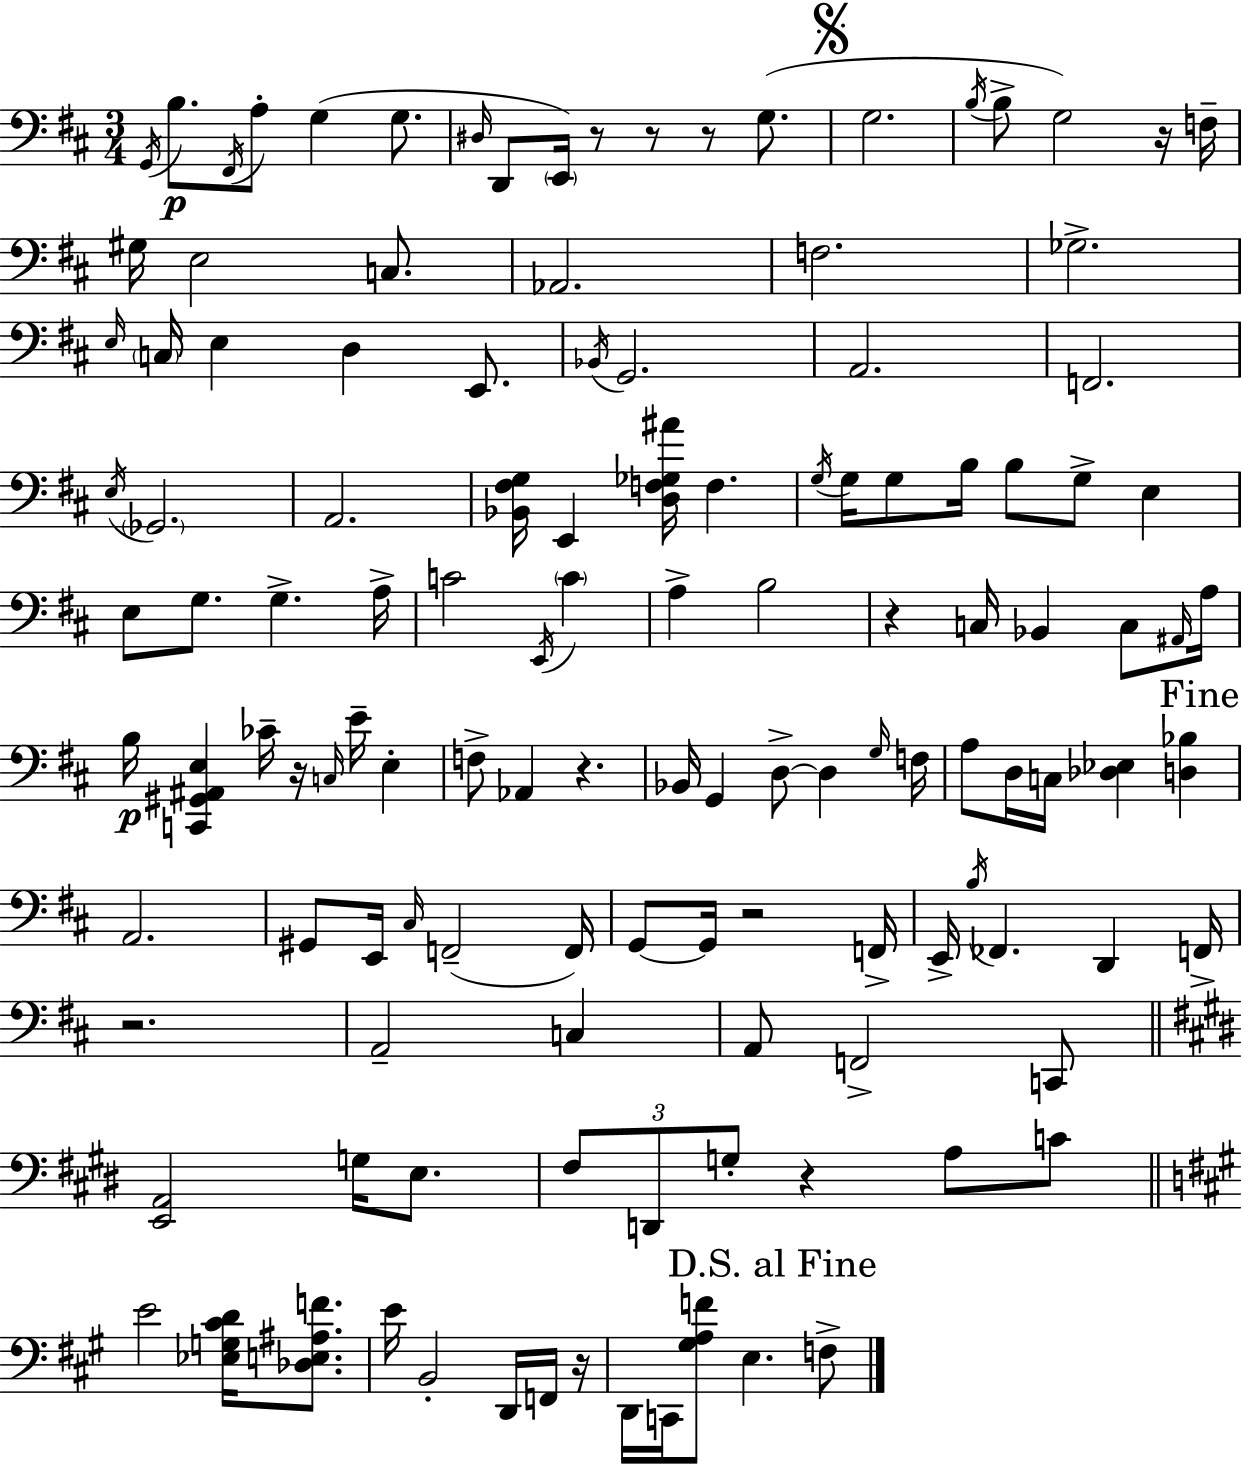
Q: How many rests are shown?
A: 11